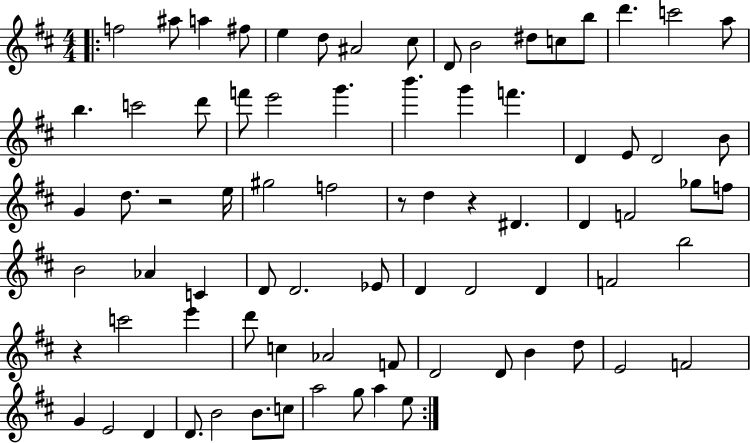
F5/h A#5/e A5/q F#5/e E5/q D5/e A#4/h C#5/e D4/e B4/h D#5/e C5/e B5/e D6/q. C6/h A5/e B5/q. C6/h D6/e F6/e E6/h G6/q. B6/q. G6/q F6/q. D4/q E4/e D4/h B4/e G4/q D5/e. R/h E5/s G#5/h F5/h R/e D5/q R/q D#4/q. D4/q F4/h Gb5/e F5/e B4/h Ab4/q C4/q D4/e D4/h. Eb4/e D4/q D4/h D4/q F4/h B5/h R/q C6/h E6/q D6/e C5/q Ab4/h F4/e D4/h D4/e B4/q D5/e E4/h F4/h G4/q E4/h D4/q D4/e. B4/h B4/e. C5/e A5/h G5/e A5/q E5/e